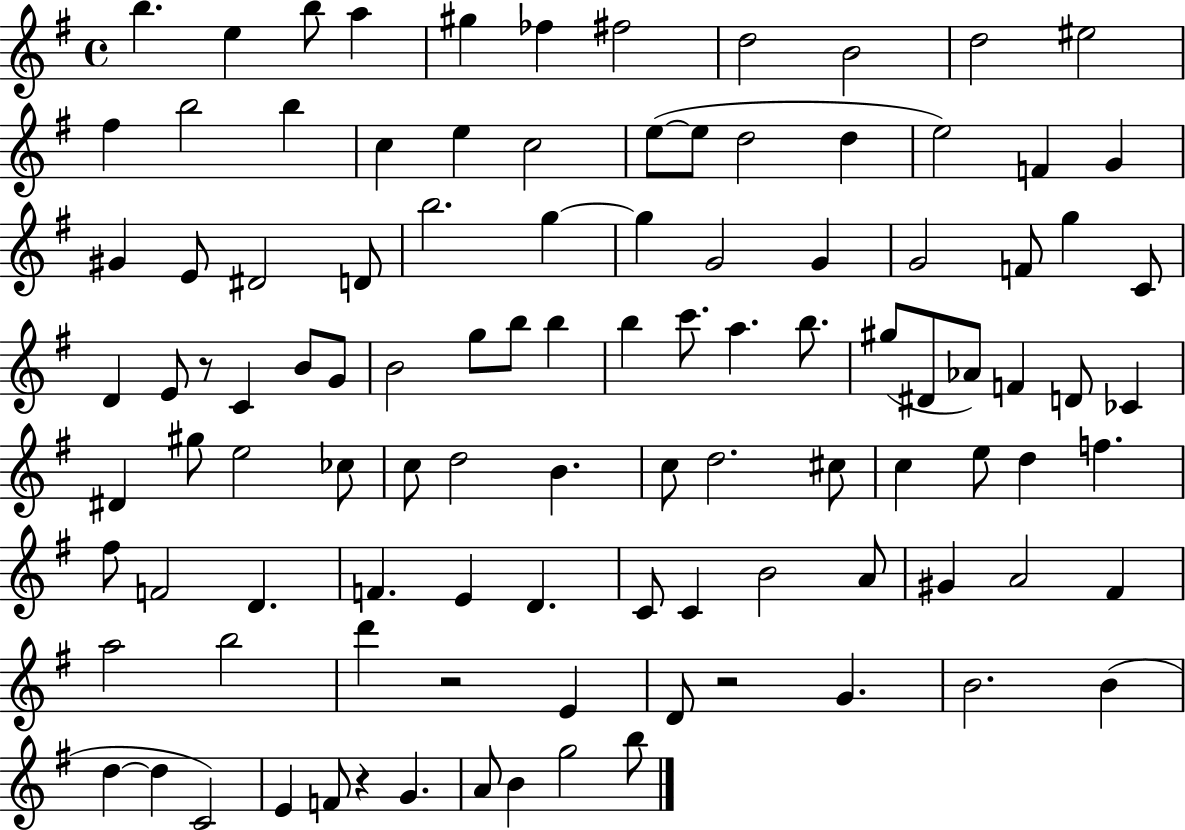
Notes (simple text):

B5/q. E5/q B5/e A5/q G#5/q Fb5/q F#5/h D5/h B4/h D5/h E#5/h F#5/q B5/h B5/q C5/q E5/q C5/h E5/e E5/e D5/h D5/q E5/h F4/q G4/q G#4/q E4/e D#4/h D4/e B5/h. G5/q G5/q G4/h G4/q G4/h F4/e G5/q C4/e D4/q E4/e R/e C4/q B4/e G4/e B4/h G5/e B5/e B5/q B5/q C6/e. A5/q. B5/e. G#5/e D#4/e Ab4/e F4/q D4/e Cb4/q D#4/q G#5/e E5/h Cb5/e C5/e D5/h B4/q. C5/e D5/h. C#5/e C5/q E5/e D5/q F5/q. F#5/e F4/h D4/q. F4/q. E4/q D4/q. C4/e C4/q B4/h A4/e G#4/q A4/h F#4/q A5/h B5/h D6/q R/h E4/q D4/e R/h G4/q. B4/h. B4/q D5/q D5/q C4/h E4/q F4/e R/q G4/q. A4/e B4/q G5/h B5/e